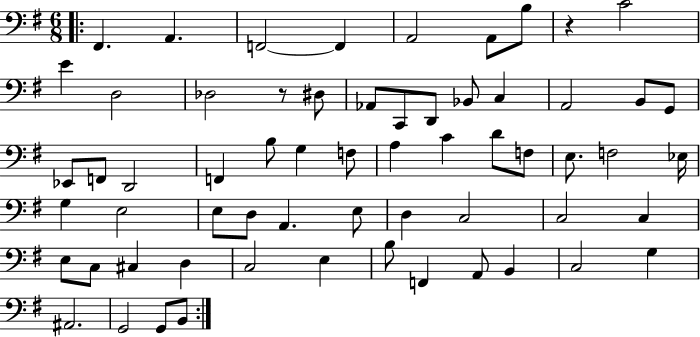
F#2/q. A2/q. F2/h F2/q A2/h A2/e B3/e R/q C4/h E4/q D3/h Db3/h R/e D#3/e Ab2/e C2/e D2/e Bb2/e C3/q A2/h B2/e G2/e Eb2/e F2/e D2/h F2/q B3/e G3/q F3/e A3/q C4/q D4/e F3/e E3/e. F3/h Eb3/s G3/q E3/h E3/e D3/e A2/q. E3/e D3/q C3/h C3/h C3/q E3/e C3/e C#3/q D3/q C3/h E3/q B3/e F2/q A2/e B2/q C3/h G3/q A#2/h. G2/h G2/e B2/e